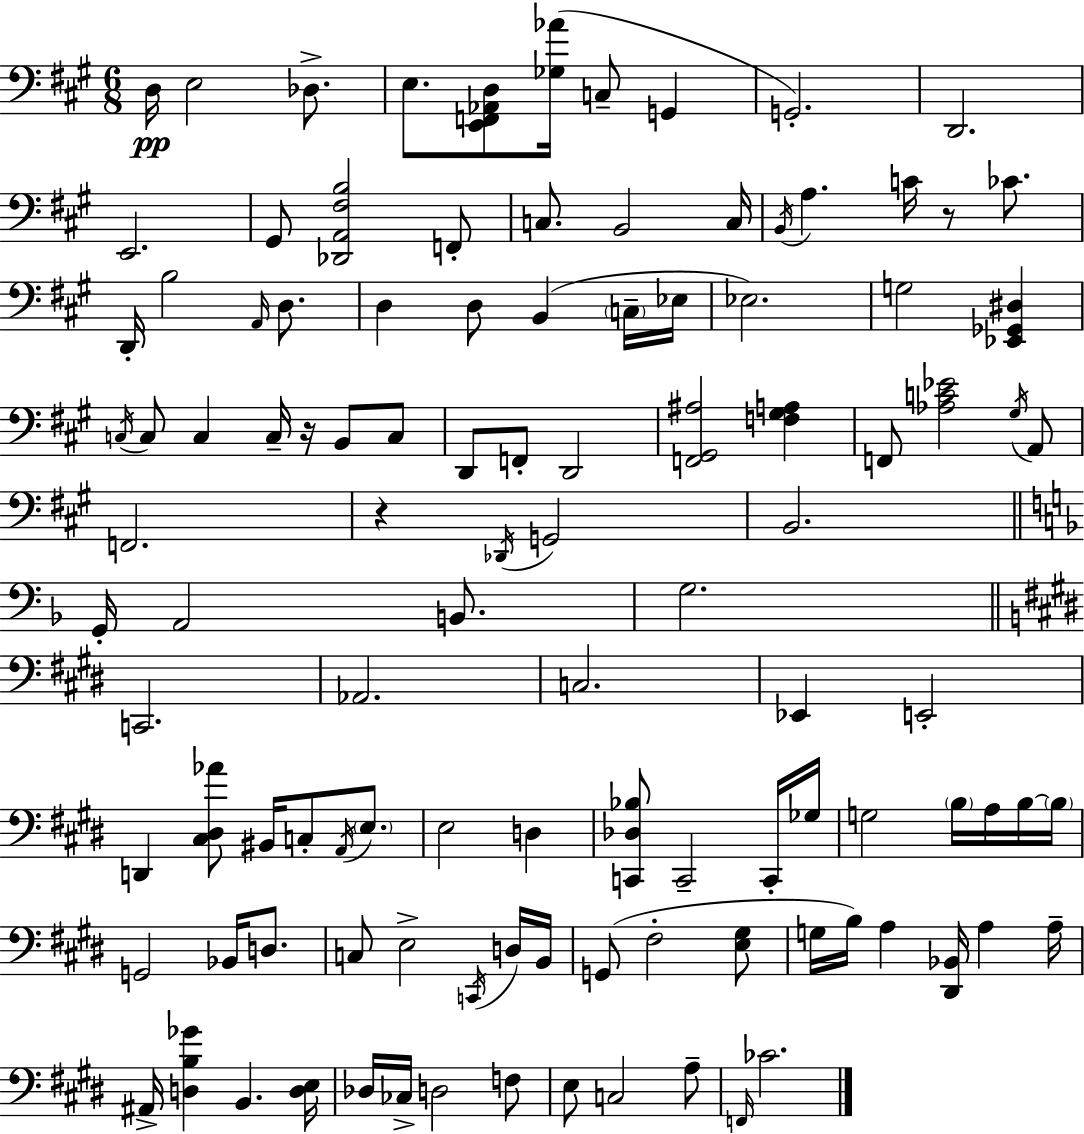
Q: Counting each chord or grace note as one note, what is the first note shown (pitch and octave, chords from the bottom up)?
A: D3